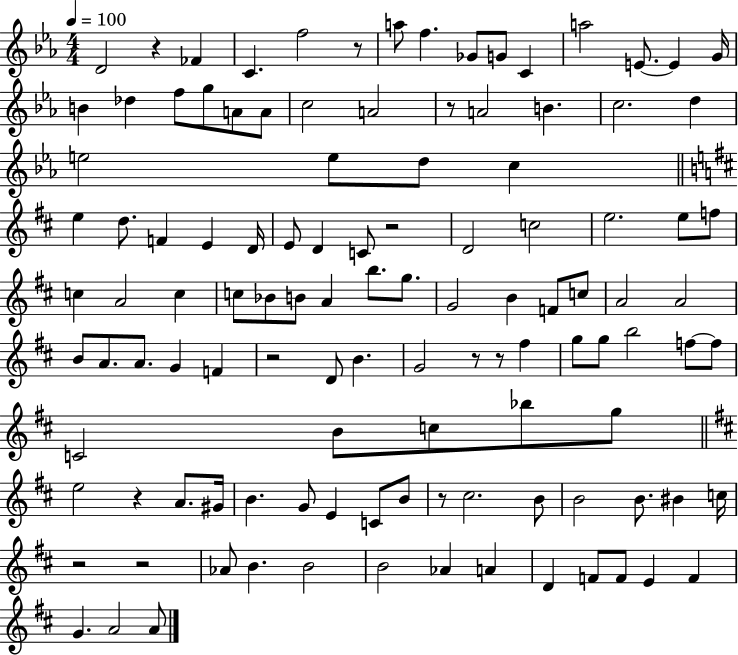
{
  \clef treble
  \numericTimeSignature
  \time 4/4
  \key ees \major
  \tempo 4 = 100
  d'2 r4 fes'4 | c'4. f''2 r8 | a''8 f''4. ges'8 g'8 c'4 | a''2 e'8.~ e'4 g'16 | \break b'4 des''4 f''8 g''8 a'8 a'8 | c''2 a'2 | r8 a'2 b'4. | c''2. d''4 | \break e''2 e''8 d''8 c''4 | \bar "||" \break \key d \major e''4 d''8. f'4 e'4 d'16 | e'8 d'4 c'8 r2 | d'2 c''2 | e''2. e''8 f''8 | \break c''4 a'2 c''4 | c''8 bes'8 b'8 a'4 b''8. g''8. | g'2 b'4 f'8 c''8 | a'2 a'2 | \break b'8 a'8. a'8. g'4 f'4 | r2 d'8 b'4. | g'2 r8 r8 fis''4 | g''8 g''8 b''2 f''8~ f''8 | \break c'2 b'8 c''8 bes''8 g''8 | \bar "||" \break \key d \major e''2 r4 a'8. gis'16 | b'4. g'8 e'4 c'8 b'8 | r8 cis''2. b'8 | b'2 b'8. bis'4 c''16 | \break r2 r2 | aes'8 b'4. b'2 | b'2 aes'4 a'4 | d'4 f'8 f'8 e'4 f'4 | \break g'4. a'2 a'8 | \bar "|."
}